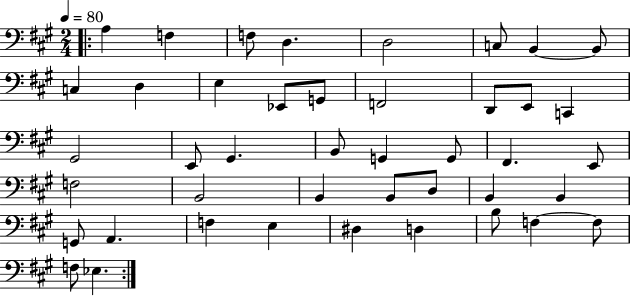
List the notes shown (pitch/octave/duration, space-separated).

A3/q F3/q F3/e D3/q. D3/h C3/e B2/q B2/e C3/q D3/q E3/q Eb2/e G2/e F2/h D2/e E2/e C2/q G#2/h E2/e G#2/q. B2/e G2/q G2/e F#2/q. E2/e F3/h B2/h B2/q B2/e D3/e B2/q B2/q G2/e A2/q. F3/q E3/q D#3/q D3/q B3/e F3/q F3/e F3/e Eb3/q.